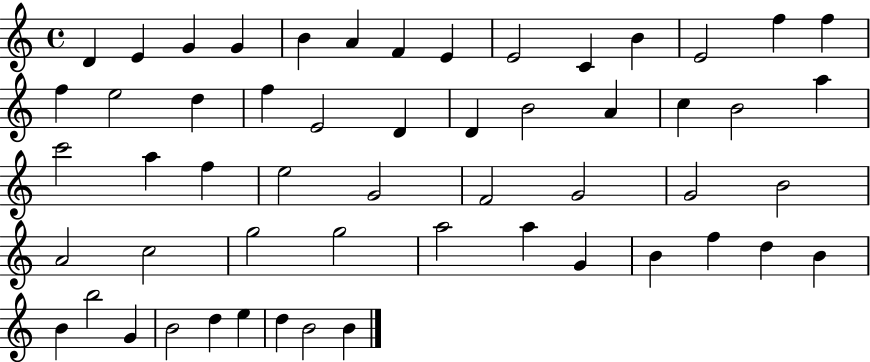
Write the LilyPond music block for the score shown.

{
  \clef treble
  \time 4/4
  \defaultTimeSignature
  \key c \major
  d'4 e'4 g'4 g'4 | b'4 a'4 f'4 e'4 | e'2 c'4 b'4 | e'2 f''4 f''4 | \break f''4 e''2 d''4 | f''4 e'2 d'4 | d'4 b'2 a'4 | c''4 b'2 a''4 | \break c'''2 a''4 f''4 | e''2 g'2 | f'2 g'2 | g'2 b'2 | \break a'2 c''2 | g''2 g''2 | a''2 a''4 g'4 | b'4 f''4 d''4 b'4 | \break b'4 b''2 g'4 | b'2 d''4 e''4 | d''4 b'2 b'4 | \bar "|."
}